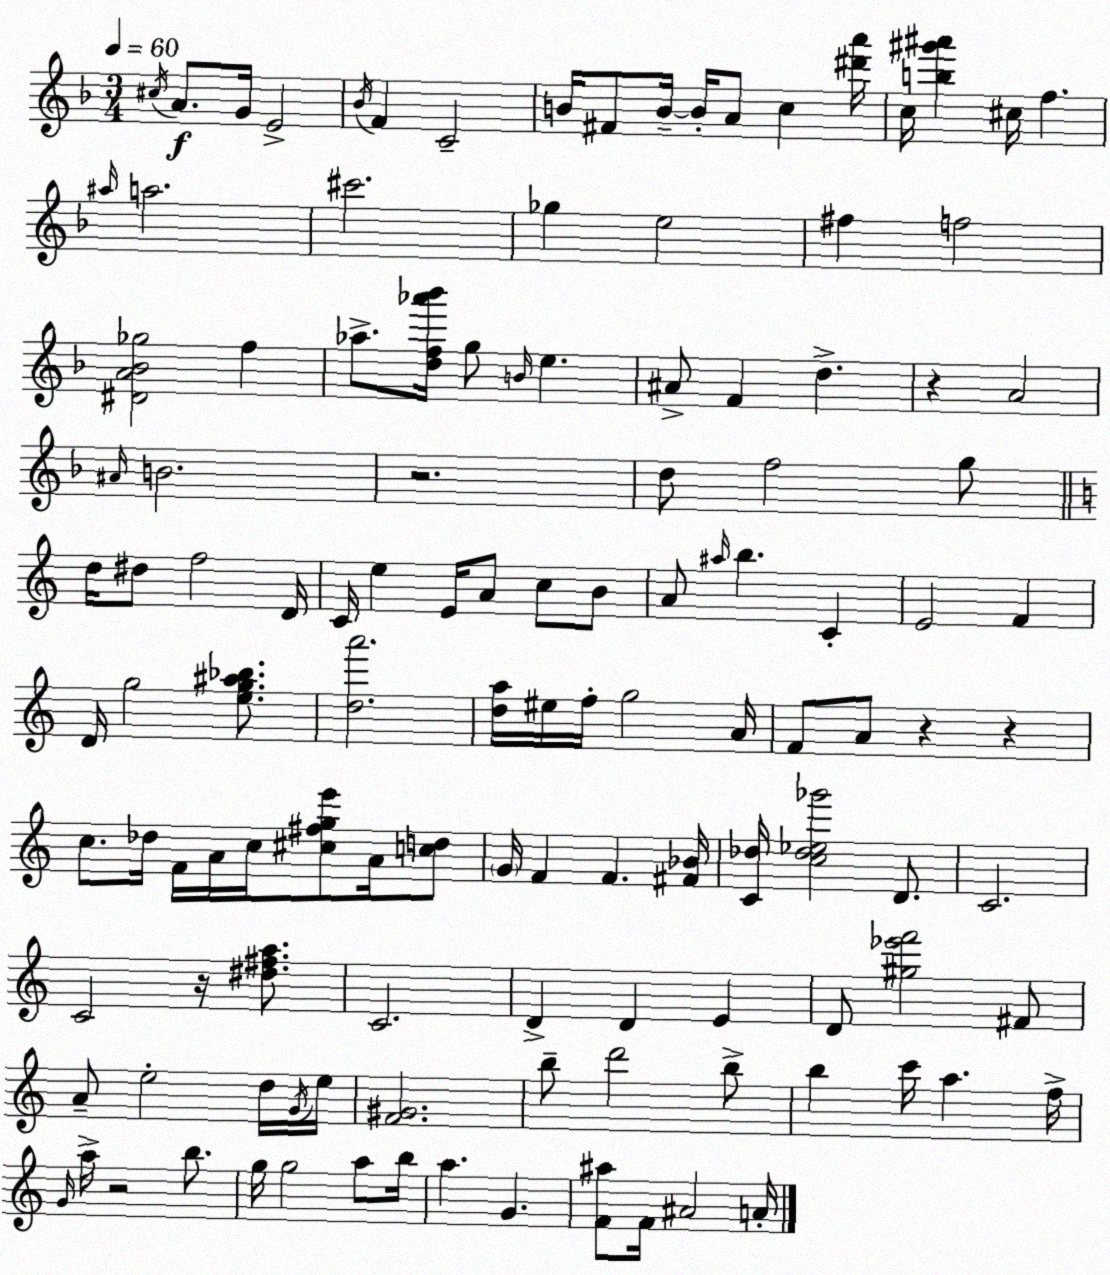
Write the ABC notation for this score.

X:1
T:
M:3/4
L:1/8
Q:1/4=60
K:Dm
{/^c/2} !f!A3/2 G/2 !accent!E4 | {/B/2} F2 !tenuto!C4 | =B/2 ^F !tenuto!=B/2- .=B/2 A c2 [^d'a']/2 | c/2 [=b^g'^a']2 ^c/2 f3 |
{^a/2} =a6 | ^c'6 | _g2 e4 | ^f2 =f4 |
[^DAB_g]4 f2 | !accent!_a3/2 [df_a'b']/2 g {=B/2} e3 | !accent!^A F2 !accent!d3 | z2 A4 |
{^A/2} =B6 | z6 | d f4 g ||
K:C
d/2 ^d f4 =D/2 | C/2 e2 E/2 A c B | A {^a/2} b3 .C2 | E4 F2 |
D/2 g4 [eg^a_b]3/2 | [da']6 | [da]/2 ^e/2 .f/2 g4 A/2 | F A z2 z2 |
c3/2 _d/2 F/2 A/2 c/2 [^c^fge'] A/2 [=c=d] | G/2 F2 F3 [^F_B]/2 | [C_d]/2 [c_d_e_g']4 =D3/2 | C6 |
C4 z/2 [^d^fa]3/2 | C6 | !accent!D2 D2 E2 | D [^g_e'f']4 ^F |
!tenuto!A .e4 d/2 {/G/2} e/2 | [F^G]6 | !tenuto!b d'4 !accent!b | b2 c'/2 a3 !accent!f/2 |
{G/2} !accent!a/2 z4 b3/2 | g/2 g4 a b/2 | a3 G3 | [F^a] F/2 ^A4 .=A/2 |]